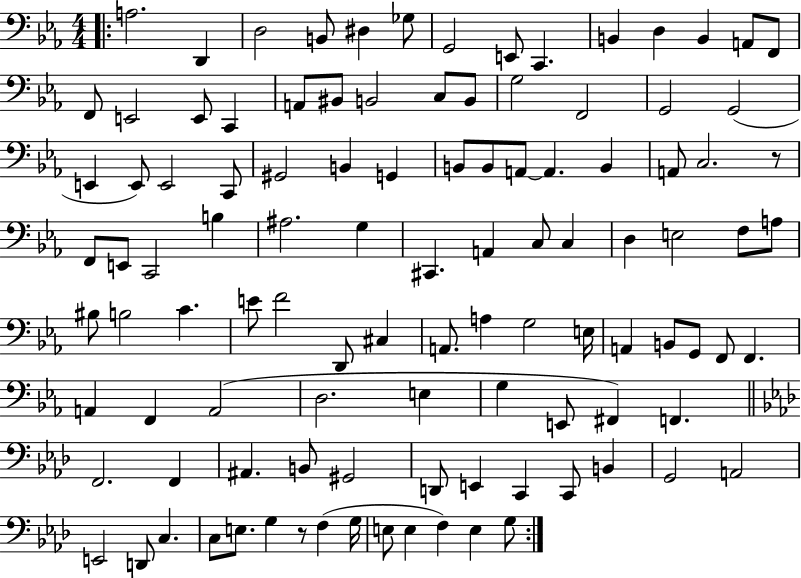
{
  \clef bass
  \numericTimeSignature
  \time 4/4
  \key ees \major
  \repeat volta 2 { \bar ".|:" a2. d,4 | d2 b,8 dis4 ges8 | g,2 e,8 c,4. | b,4 d4 b,4 a,8 f,8 | \break f,8 e,2 e,8 c,4 | a,8 bis,8 b,2 c8 b,8 | g2 f,2 | g,2 g,2( | \break e,4 e,8) e,2 c,8 | gis,2 b,4 g,4 | b,8 b,8 a,8~ a,4. b,4 | a,8 c2. r8 | \break f,8 e,8 c,2 b4 | ais2. g4 | cis,4. a,4 c8 c4 | d4 e2 f8 a8 | \break bis8 b2 c'4. | e'8 f'2 d,8 cis4 | a,8. a4 g2 e16 | a,4 b,8 g,8 f,8 f,4. | \break a,4 f,4 a,2( | d2. e4 | g4 e,8 fis,4) f,4. | \bar "||" \break \key aes \major f,2. f,4 | ais,4. b,8 gis,2 | d,8 e,4 c,4 c,8 b,4 | g,2 a,2 | \break e,2 d,8 c4. | c8 e8. g4 r8 f4( g16 | e8 e4 f4) e4 g8 | }
}